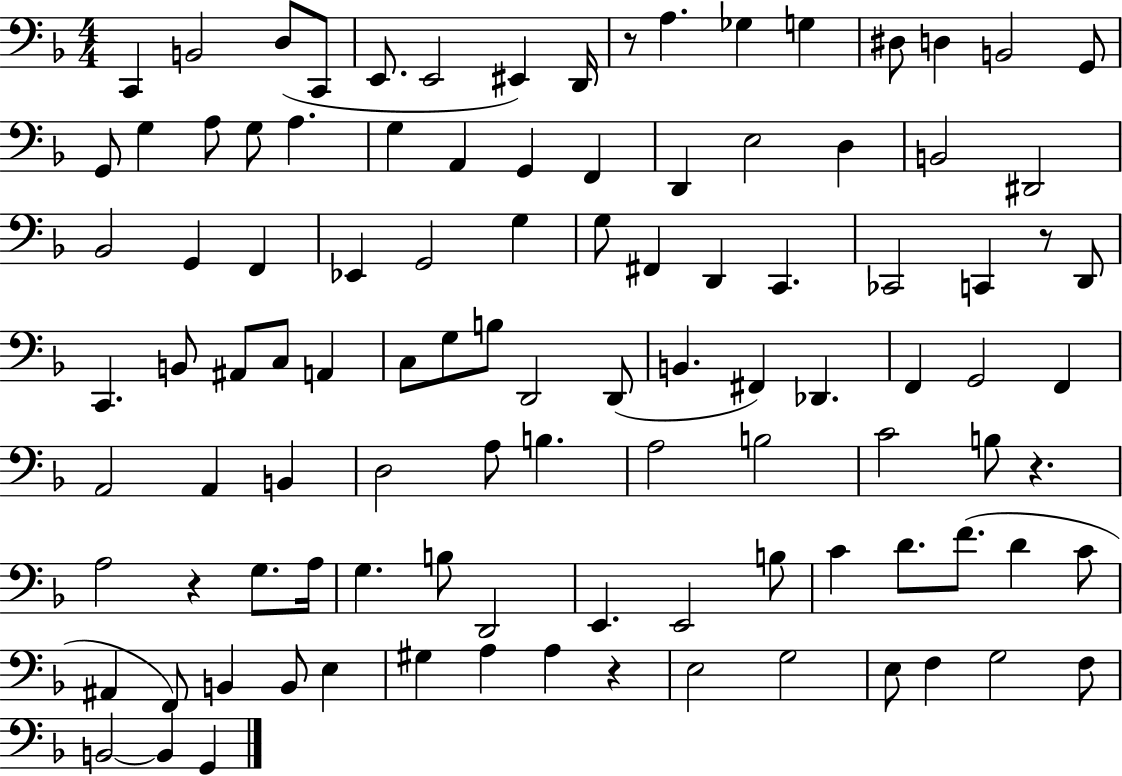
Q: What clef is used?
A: bass